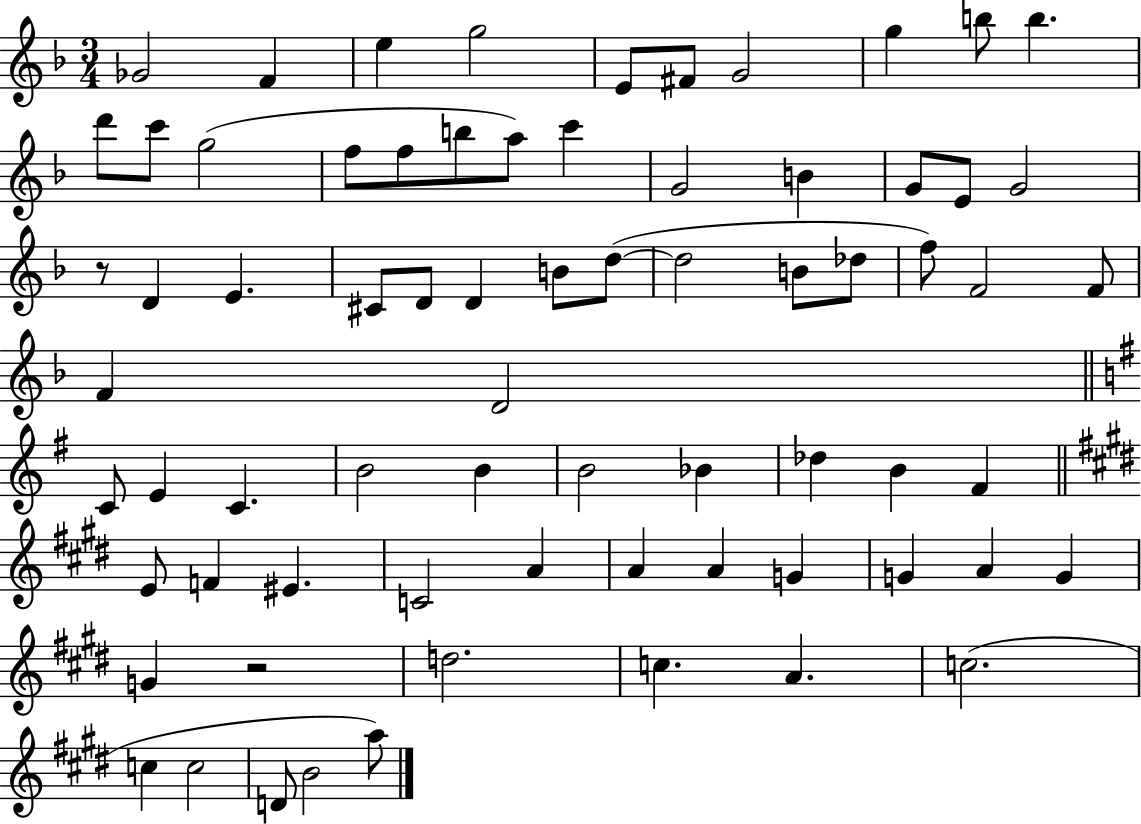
{
  \clef treble
  \numericTimeSignature
  \time 3/4
  \key f \major
  ges'2 f'4 | e''4 g''2 | e'8 fis'8 g'2 | g''4 b''8 b''4. | \break d'''8 c'''8 g''2( | f''8 f''8 b''8 a''8) c'''4 | g'2 b'4 | g'8 e'8 g'2 | \break r8 d'4 e'4. | cis'8 d'8 d'4 b'8 d''8~( | d''2 b'8 des''8 | f''8) f'2 f'8 | \break f'4 d'2 | \bar "||" \break \key g \major c'8 e'4 c'4. | b'2 b'4 | b'2 bes'4 | des''4 b'4 fis'4 | \break \bar "||" \break \key e \major e'8 f'4 eis'4. | c'2 a'4 | a'4 a'4 g'4 | g'4 a'4 g'4 | \break g'4 r2 | d''2. | c''4. a'4. | c''2.( | \break c''4 c''2 | d'8 b'2 a''8) | \bar "|."
}